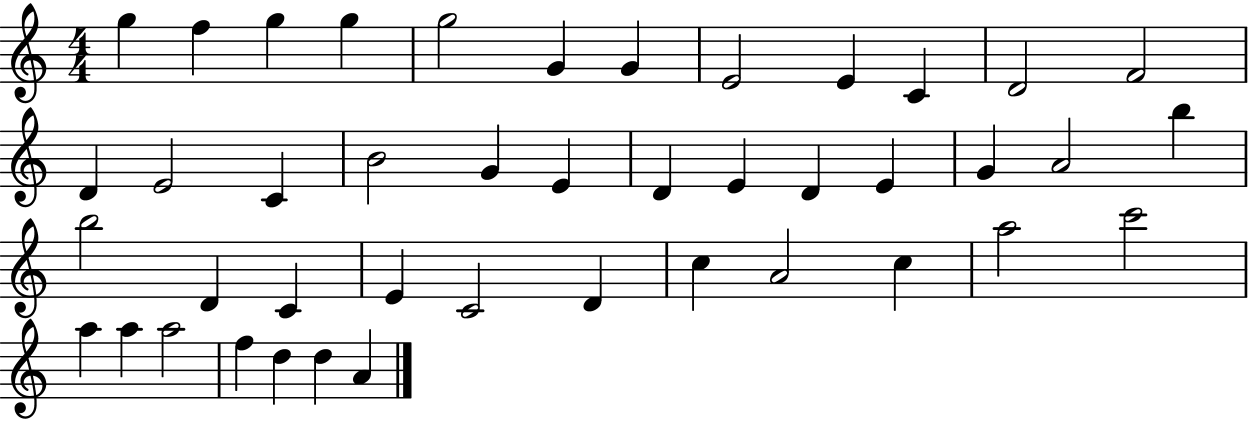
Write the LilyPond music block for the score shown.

{
  \clef treble
  \numericTimeSignature
  \time 4/4
  \key c \major
  g''4 f''4 g''4 g''4 | g''2 g'4 g'4 | e'2 e'4 c'4 | d'2 f'2 | \break d'4 e'2 c'4 | b'2 g'4 e'4 | d'4 e'4 d'4 e'4 | g'4 a'2 b''4 | \break b''2 d'4 c'4 | e'4 c'2 d'4 | c''4 a'2 c''4 | a''2 c'''2 | \break a''4 a''4 a''2 | f''4 d''4 d''4 a'4 | \bar "|."
}